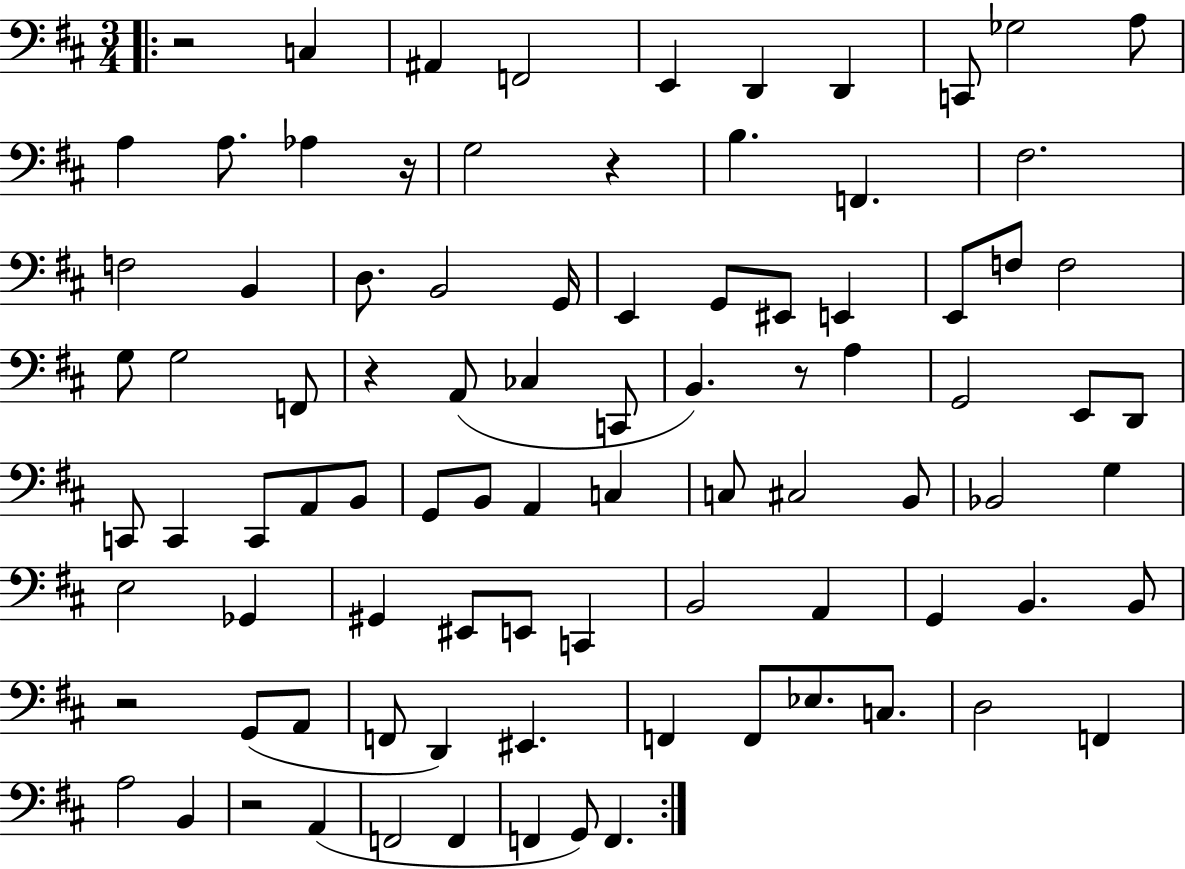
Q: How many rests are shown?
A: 7